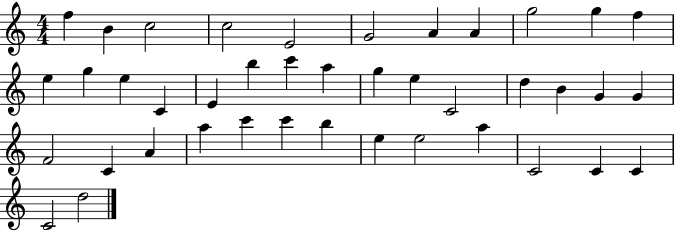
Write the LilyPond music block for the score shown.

{
  \clef treble
  \numericTimeSignature
  \time 4/4
  \key c \major
  f''4 b'4 c''2 | c''2 e'2 | g'2 a'4 a'4 | g''2 g''4 f''4 | \break e''4 g''4 e''4 c'4 | e'4 b''4 c'''4 a''4 | g''4 e''4 c'2 | d''4 b'4 g'4 g'4 | \break f'2 c'4 a'4 | a''4 c'''4 c'''4 b''4 | e''4 e''2 a''4 | c'2 c'4 c'4 | \break c'2 d''2 | \bar "|."
}